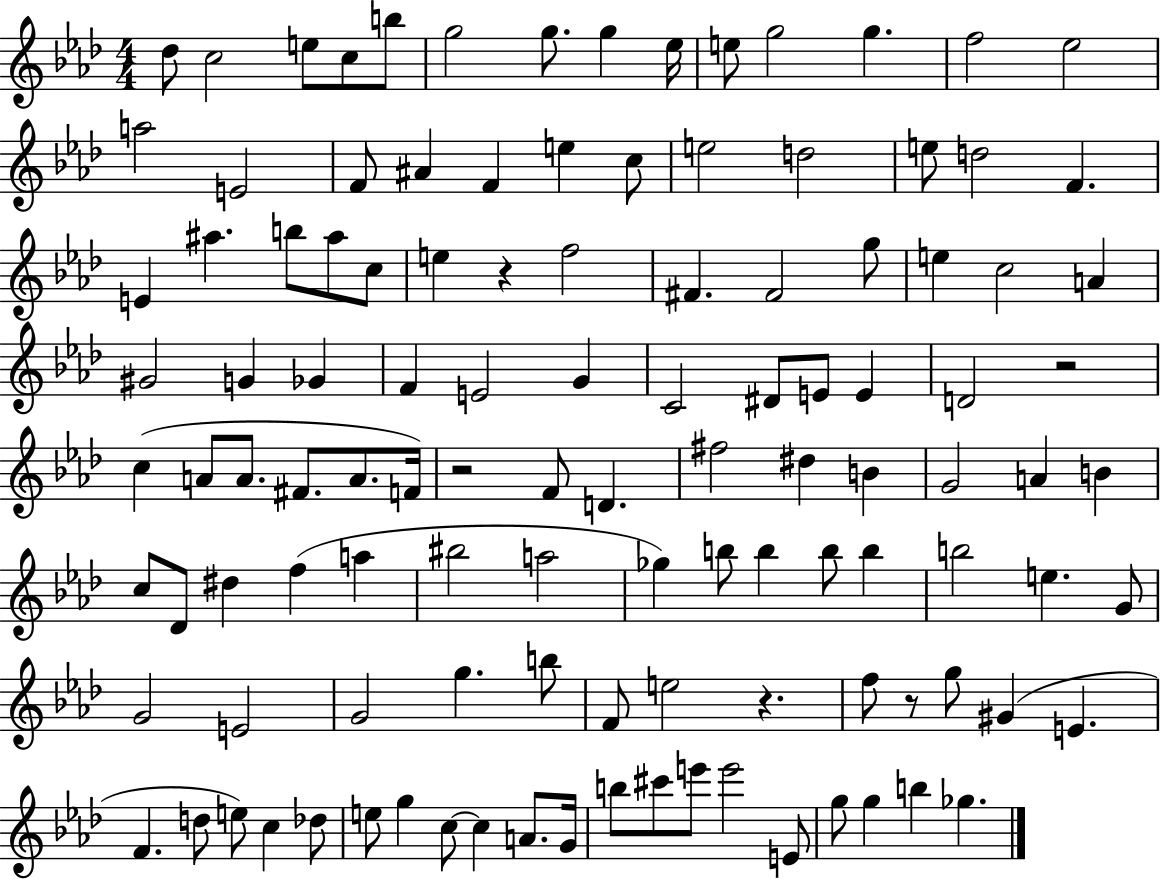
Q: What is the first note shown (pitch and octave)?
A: Db5